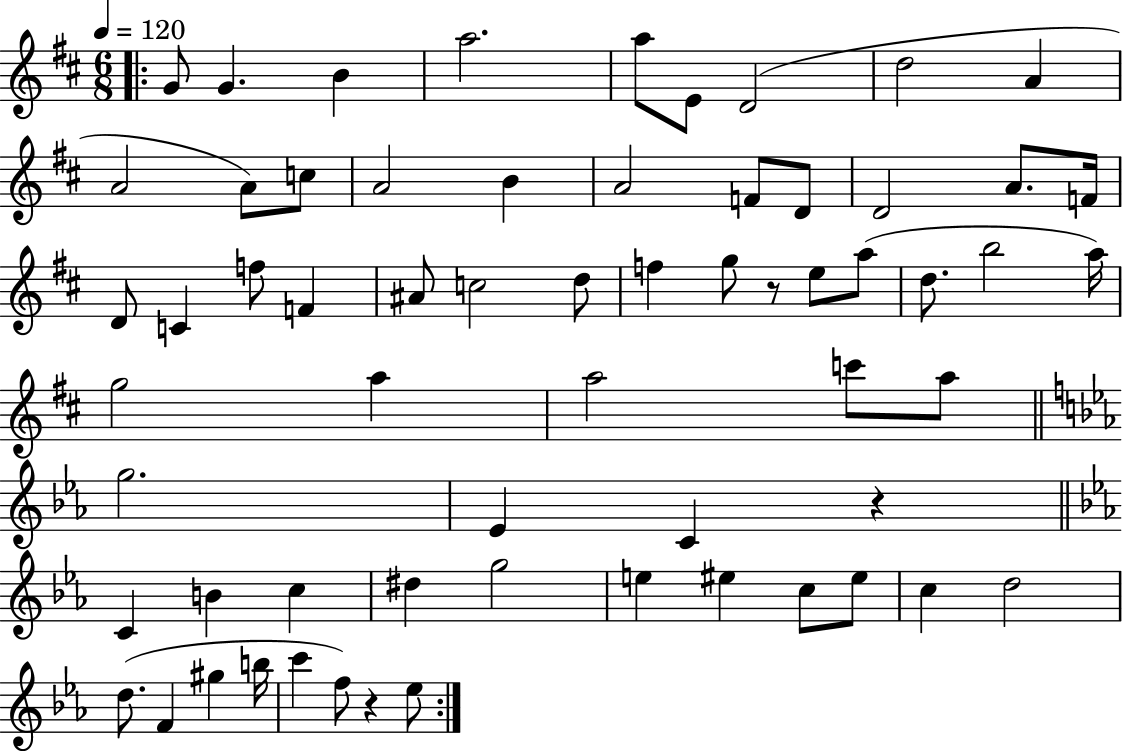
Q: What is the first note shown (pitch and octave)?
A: G4